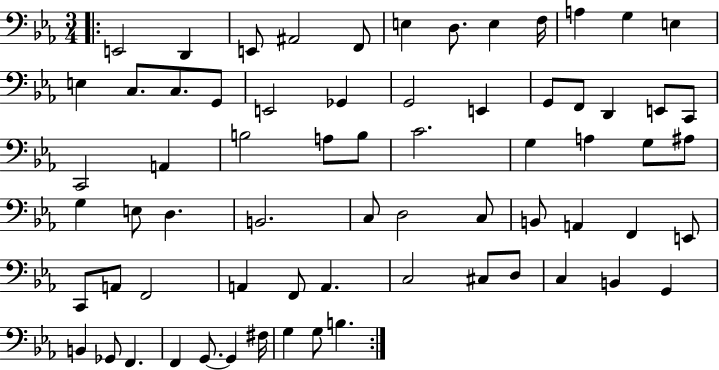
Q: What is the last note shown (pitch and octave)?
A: B3